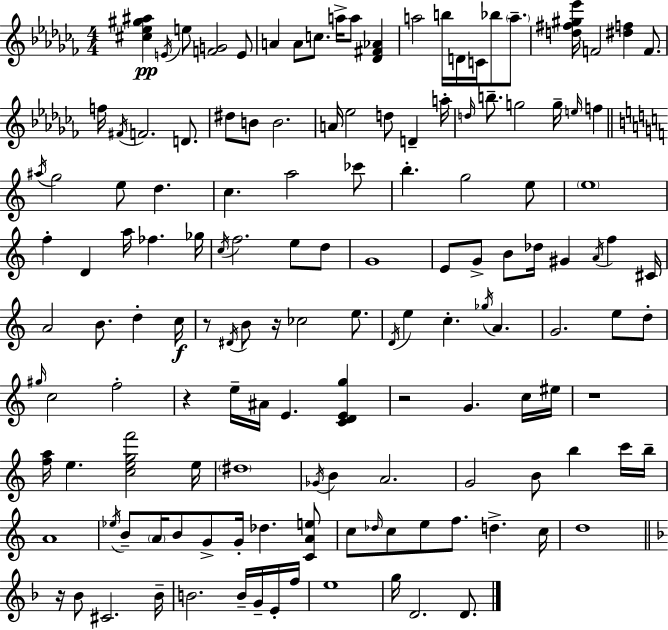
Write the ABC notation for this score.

X:1
T:
M:4/4
L:1/8
K:Abm
!pp![^ce^g^a]2 {/=E/2} =e [=F=G]4 =E | =A2 =A =c3/2 !accent!=a/2 =a [D^F_A]2 | =a4 =b/2 =D/2 =C/2 _b !tenuto!=a3/2 | [=d^f^ge']/2 =F4 [^d=f]2 =F3/2 |
=f/2 {/^F/2} =F6 =D3/2 | ^d =B =B6 | =A/2 e4 =d !tenuto!=D2 .=a/2 | {=d/2} !tenuto!=b3/2 =g4 !tenuto!=g/2 {=e/2} =f2 ||
K:Am
{/^a/2} g4 e d3 | c3 a4 _c' | .b3 g4 e | e8 |
.f2 D2 a/2 _f3 _g/2 | {/c/2} f6 e d | G8 | E !accent!G B _d/2 ^G2 {/A/2} f2 ^C/2 |
A4 B3/2 .d2 !f!c/2 | z {/^D/2} B z/2 _c4 e3/2 | {/D/2} e2 .c3 {/_g/2} A3 | G6 e .d |
{^g/2} c4 .f4 | z2 !tenuto!e/2 ^A/2 E3 [CDEg]2 | z4 G3 c/2 ^e/2 | z8 |
[fa]/2 e3 [cegf']4 e/2 | ^d8 | {/_G/2} B2 A6 | G4 B b2 c'/2 !tenuto!b/2 |
A8 | {/_e/2} !tenuto!B A/2 B !accent!G .G/2 _d3 [CA=e] | c {_d/2} c e f3/2 !accent!=d3 c/2 | d8 ||
K:F
z/2 B ^C6 !tenuto!B/2 | =B6 !tenuto!=B/2 !tenuto!G/2 .E/2 f/2 | e8 | g/2 D6 D3/2 |]